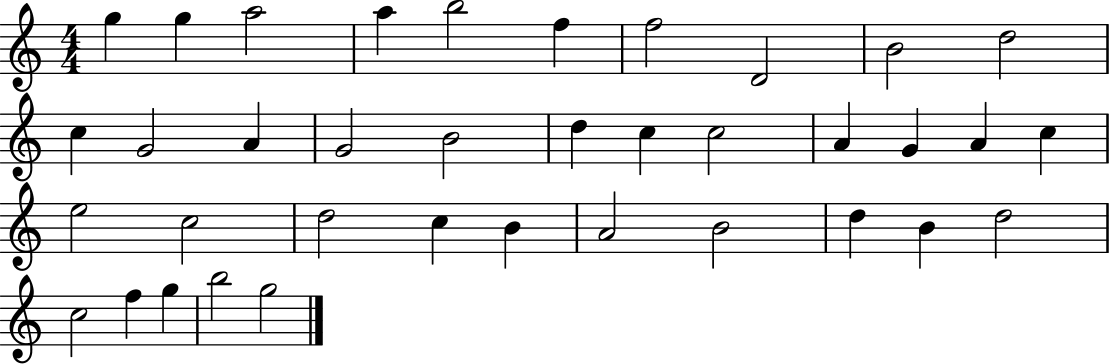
G5/q G5/q A5/h A5/q B5/h F5/q F5/h D4/h B4/h D5/h C5/q G4/h A4/q G4/h B4/h D5/q C5/q C5/h A4/q G4/q A4/q C5/q E5/h C5/h D5/h C5/q B4/q A4/h B4/h D5/q B4/q D5/h C5/h F5/q G5/q B5/h G5/h